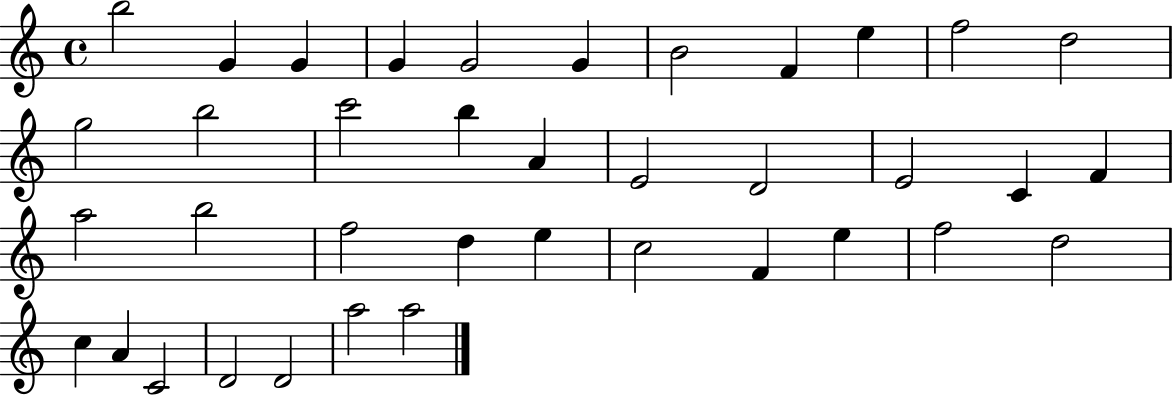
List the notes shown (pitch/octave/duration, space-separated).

B5/h G4/q G4/q G4/q G4/h G4/q B4/h F4/q E5/q F5/h D5/h G5/h B5/h C6/h B5/q A4/q E4/h D4/h E4/h C4/q F4/q A5/h B5/h F5/h D5/q E5/q C5/h F4/q E5/q F5/h D5/h C5/q A4/q C4/h D4/h D4/h A5/h A5/h